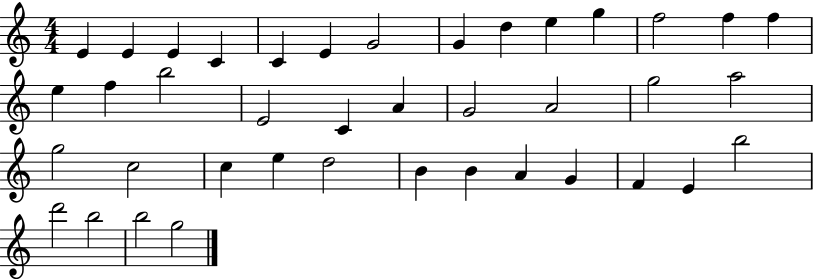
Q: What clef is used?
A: treble